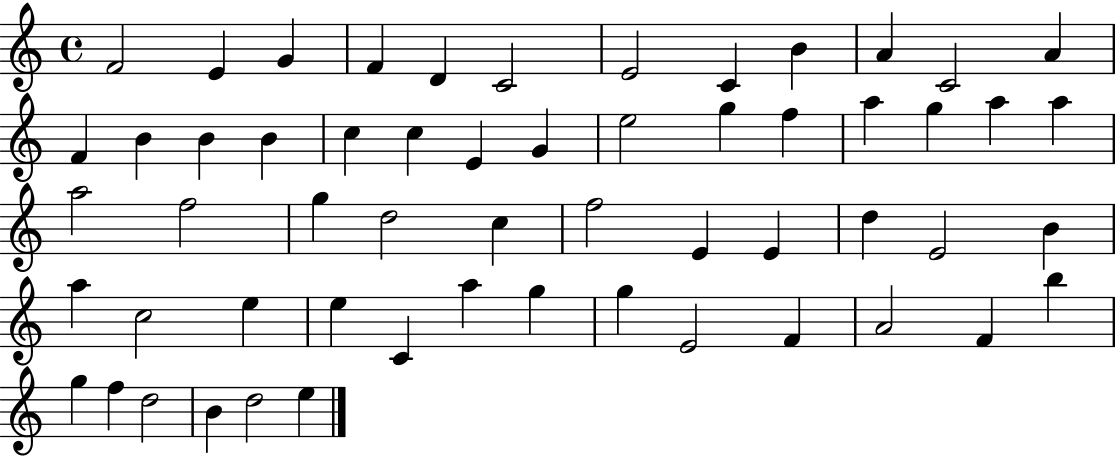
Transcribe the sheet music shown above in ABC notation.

X:1
T:
M:C
L:1/8
K:C
F4 E2 G2 | F2 D2 C4 | E4 C2 B2 | A2 C4 A2 |
F2 B2 B2 B2 | c2 c2 E2 G2 | e4 g2 f2 | a2 g2 a2 a2 |
a4 f4 | g2 d4 c2 | f4 E2 E2 | d2 E4 B2 |
a2 c4 e2 | e2 C2 a2 g2 | g2 E4 F2 | A4 F2 b2 |
g2 f2 d4 | B2 d4 e2 |]